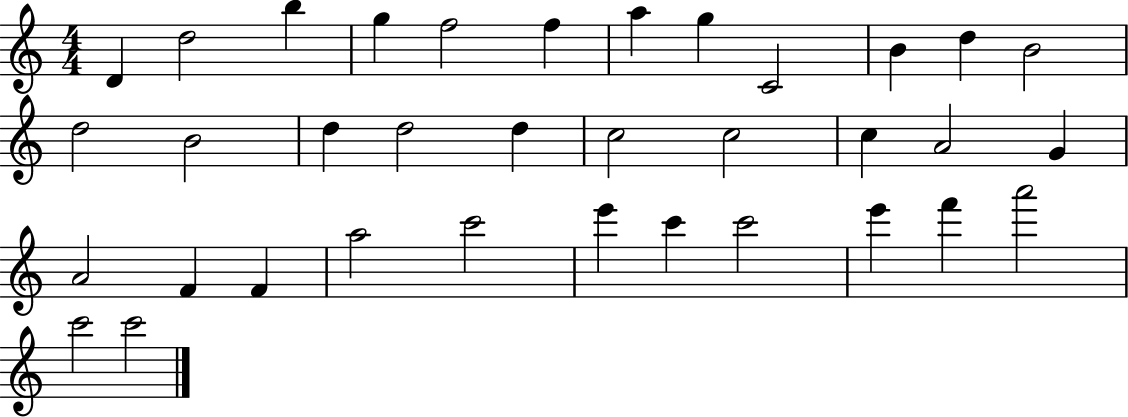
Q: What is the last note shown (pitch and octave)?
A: C6